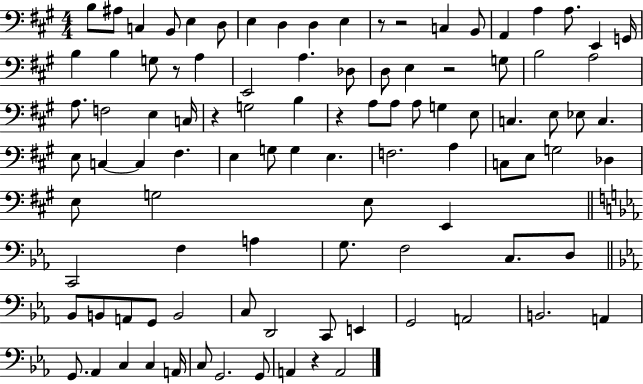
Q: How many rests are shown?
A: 7